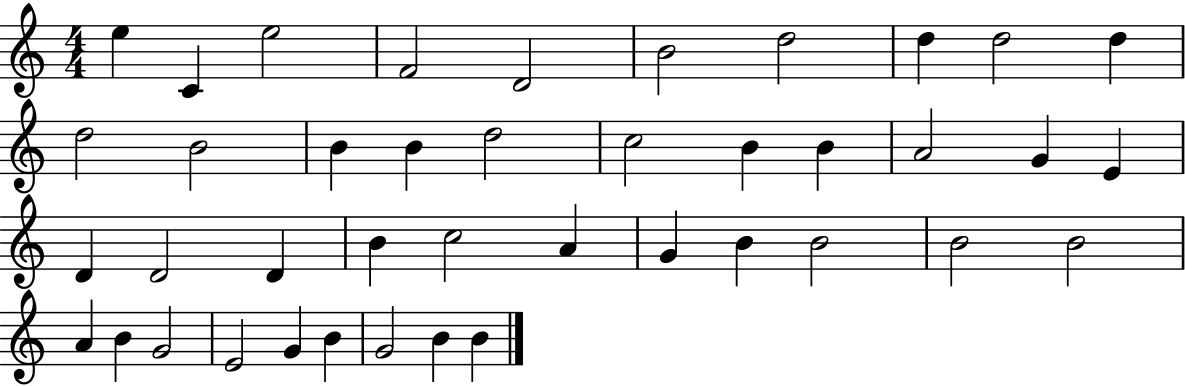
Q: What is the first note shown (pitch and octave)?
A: E5